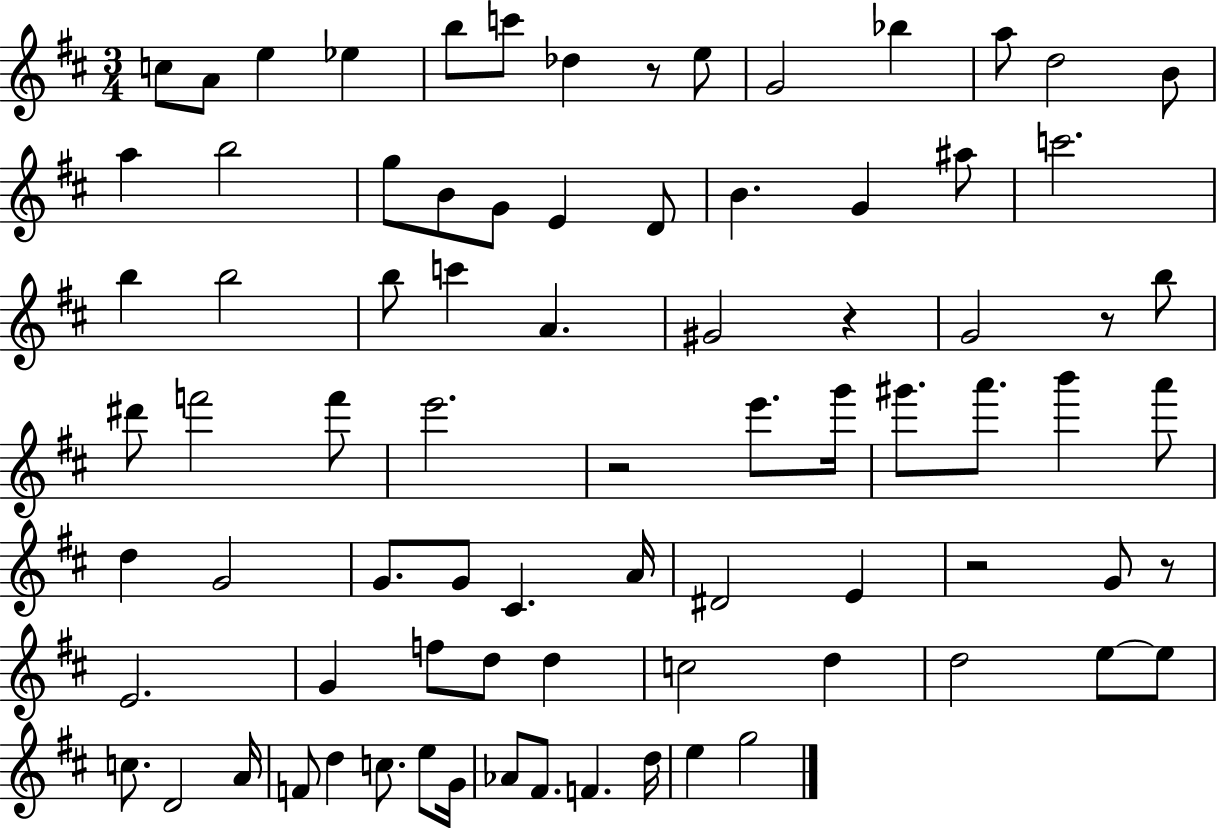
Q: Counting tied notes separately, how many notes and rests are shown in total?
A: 81